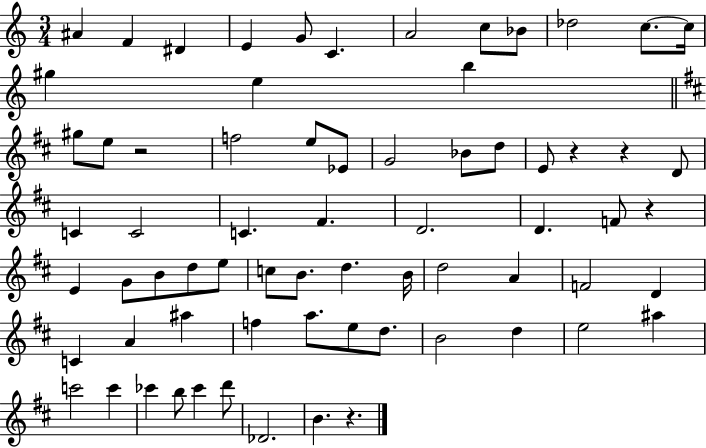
{
  \clef treble
  \numericTimeSignature
  \time 3/4
  \key c \major
  ais'4 f'4 dis'4 | e'4 g'8 c'4. | a'2 c''8 bes'8 | des''2 c''8.~ c''16 | \break gis''4 e''4 b''4 | \bar "||" \break \key d \major gis''8 e''8 r2 | f''2 e''8 ees'8 | g'2 bes'8 d''8 | e'8 r4 r4 d'8 | \break c'4 c'2 | c'4. fis'4. | d'2. | d'4. f'8 r4 | \break e'4 g'8 b'8 d''8 e''8 | c''8 b'8. d''4. b'16 | d''2 a'4 | f'2 d'4 | \break c'4 a'4 ais''4 | f''4 a''8. e''8 d''8. | b'2 d''4 | e''2 ais''4 | \break c'''2 c'''4 | ces'''4 b''8 ces'''4 d'''8 | des'2. | b'4. r4. | \break \bar "|."
}